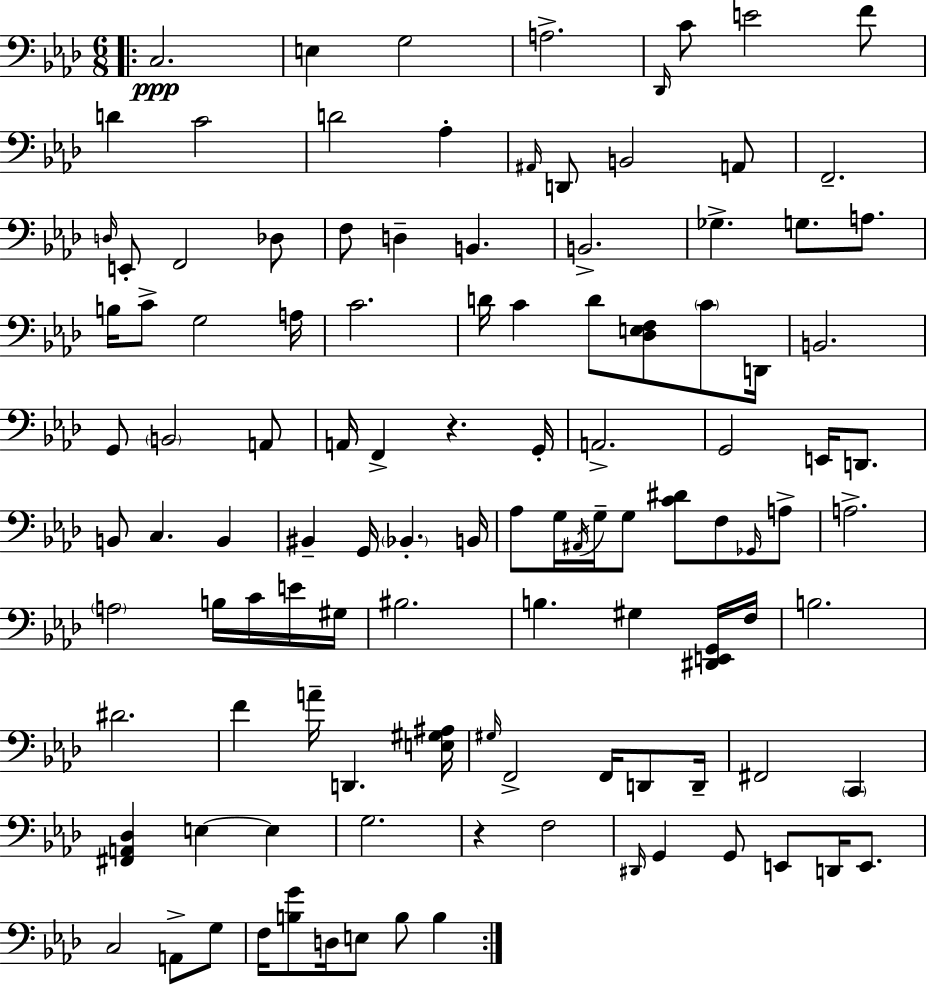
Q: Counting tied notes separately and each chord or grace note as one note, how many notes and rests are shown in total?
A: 112